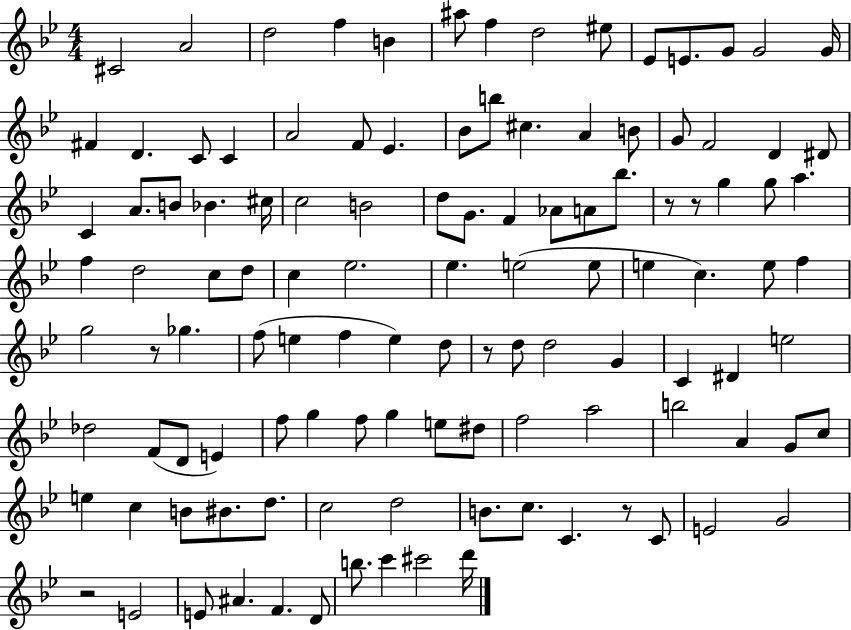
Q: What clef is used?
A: treble